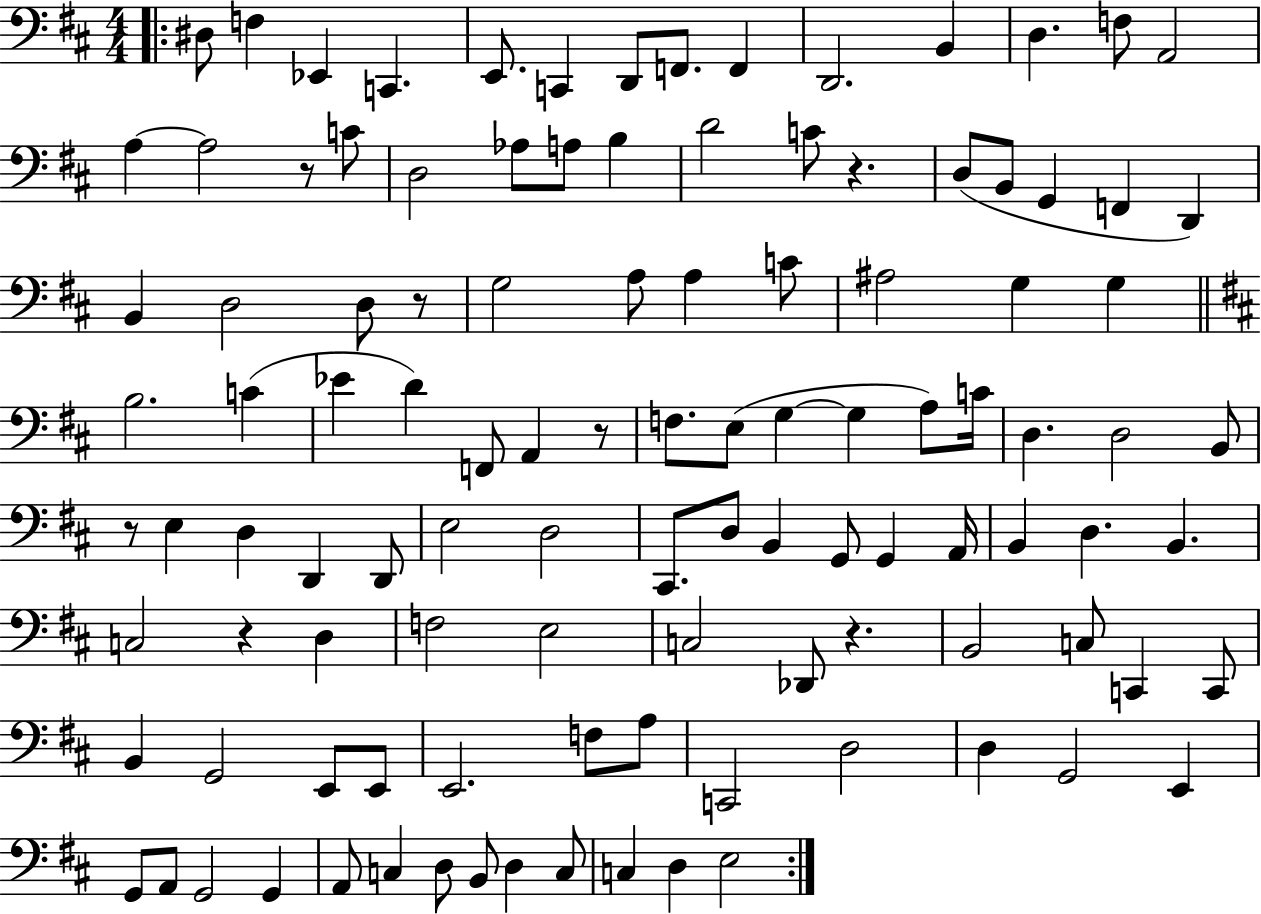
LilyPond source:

{
  \clef bass
  \numericTimeSignature
  \time 4/4
  \key d \major
  \repeat volta 2 { \bar ".|:" dis8 f4 ees,4 c,4. | e,8. c,4 d,8 f,8. f,4 | d,2. b,4 | d4. f8 a,2 | \break a4~ a2 r8 c'8 | d2 aes8 a8 b4 | d'2 c'8 r4. | d8( b,8 g,4 f,4 d,4) | \break b,4 d2 d8 r8 | g2 a8 a4 c'8 | ais2 g4 g4 | \bar "||" \break \key d \major b2. c'4( | ees'4 d'4) f,8 a,4 r8 | f8. e8( g4~ g4 a8) c'16 | d4. d2 b,8 | \break r8 e4 d4 d,4 d,8 | e2 d2 | cis,8. d8 b,4 g,8 g,4 a,16 | b,4 d4. b,4. | \break c2 r4 d4 | f2 e2 | c2 des,8 r4. | b,2 c8 c,4 c,8 | \break b,4 g,2 e,8 e,8 | e,2. f8 a8 | c,2 d2 | d4 g,2 e,4 | \break g,8 a,8 g,2 g,4 | a,8 c4 d8 b,8 d4 c8 | c4 d4 e2 | }
}